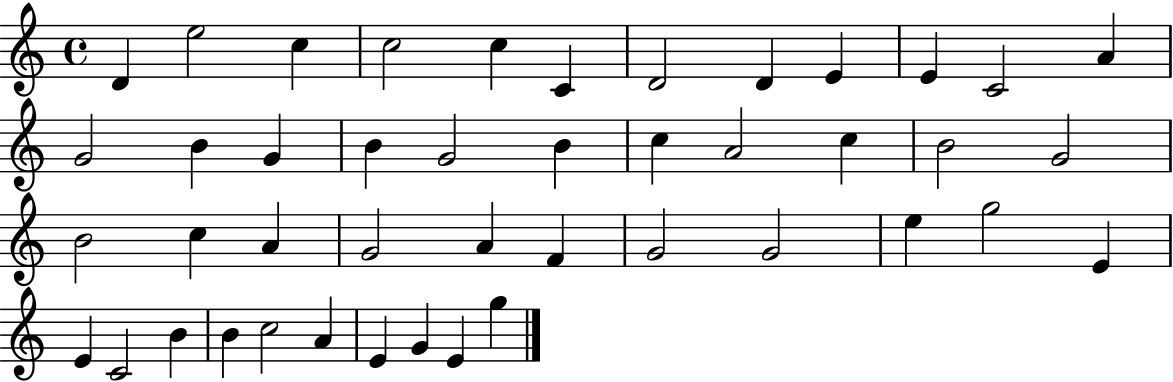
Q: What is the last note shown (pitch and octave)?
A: G5